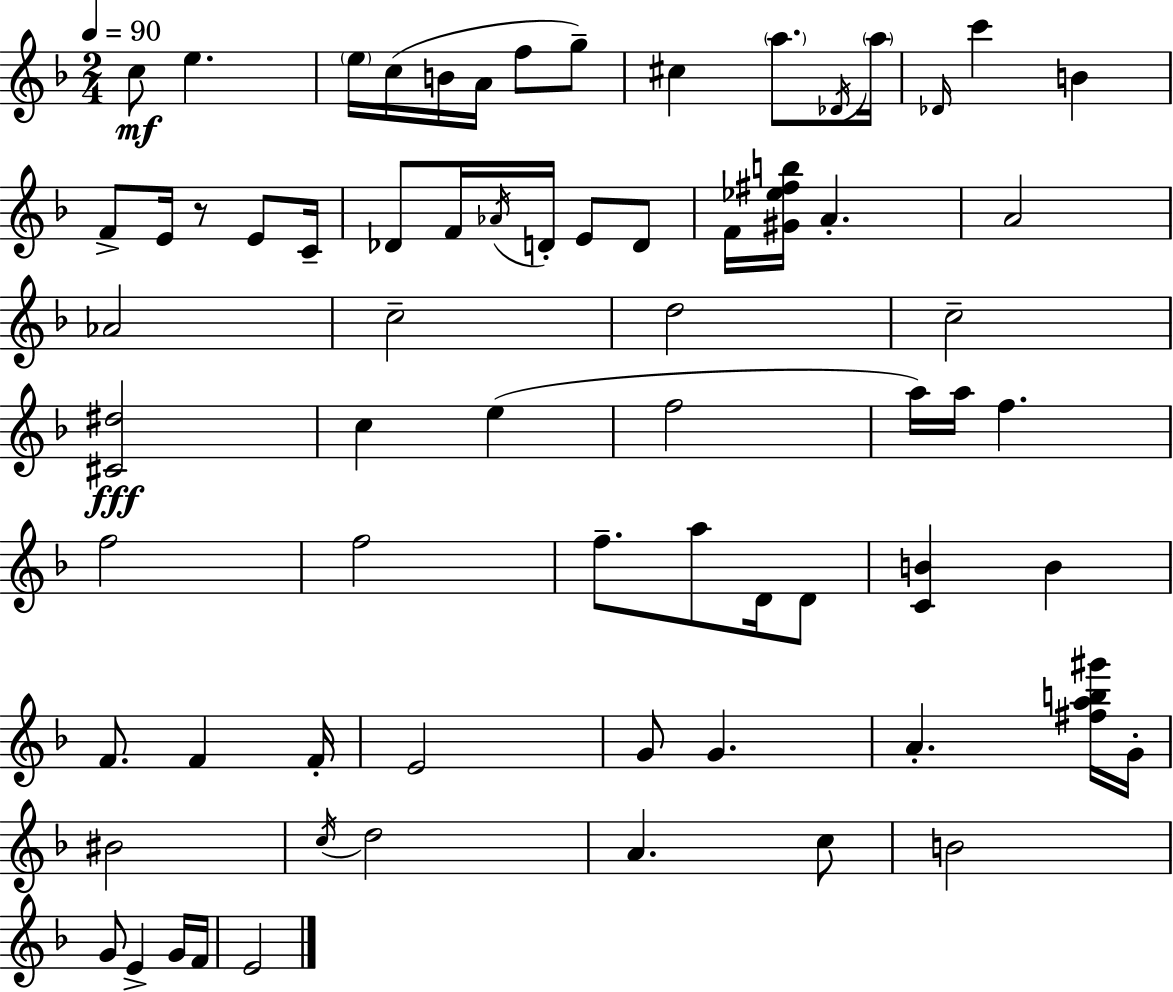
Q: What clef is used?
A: treble